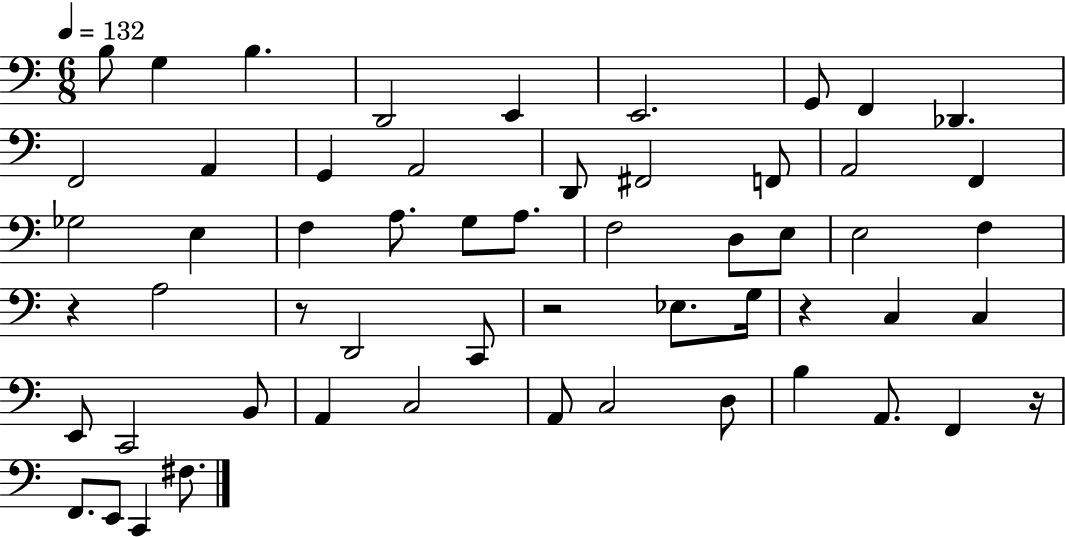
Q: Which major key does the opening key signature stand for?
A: C major